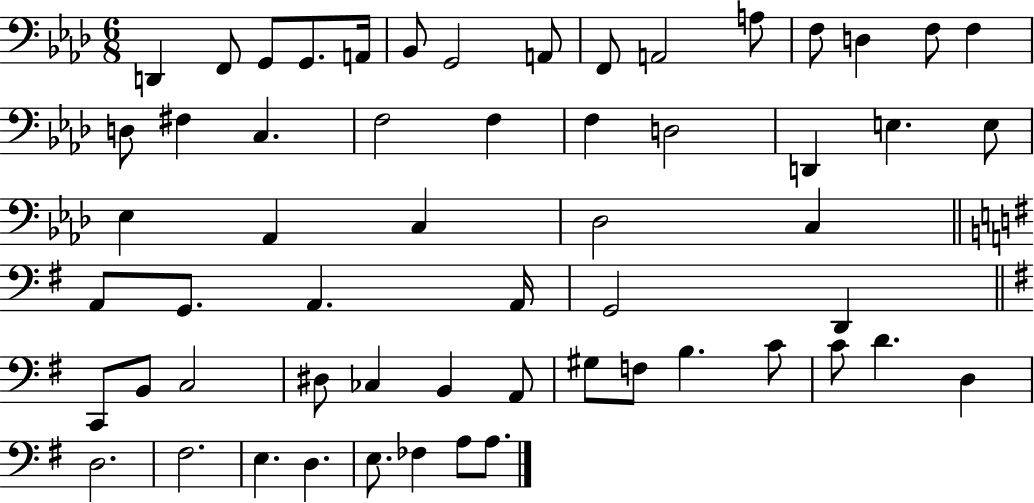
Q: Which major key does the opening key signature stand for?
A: Ab major